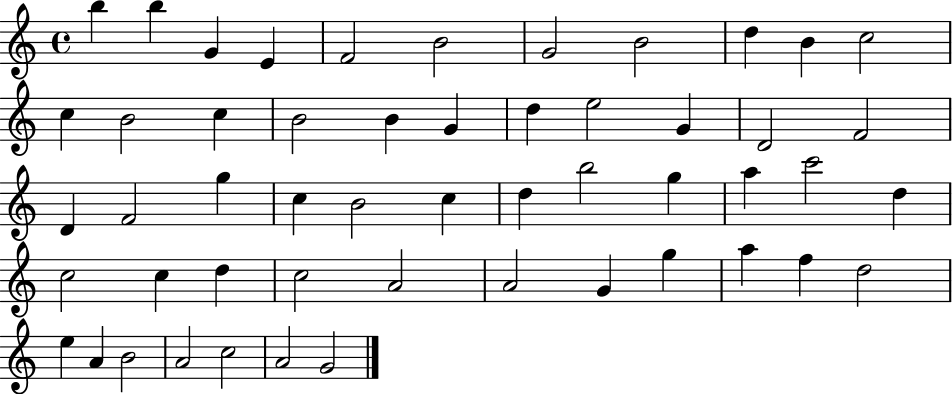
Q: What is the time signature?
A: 4/4